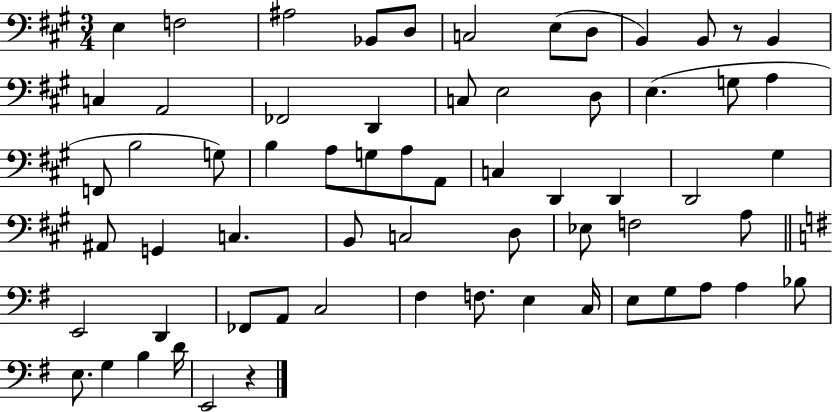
{
  \clef bass
  \numericTimeSignature
  \time 3/4
  \key a \major
  e4 f2 | ais2 bes,8 d8 | c2 e8( d8 | b,4) b,8 r8 b,4 | \break c4 a,2 | fes,2 d,4 | c8 e2 d8 | e4.( g8 a4 | \break f,8 b2 g8) | b4 a8 g8 a8 a,8 | c4 d,4 d,4 | d,2 gis4 | \break ais,8 g,4 c4. | b,8 c2 d8 | ees8 f2 a8 | \bar "||" \break \key g \major e,2 d,4 | fes,8 a,8 c2 | fis4 f8. e4 c16 | e8 g8 a8 a4 bes8 | \break e8. g4 b4 d'16 | e,2 r4 | \bar "|."
}